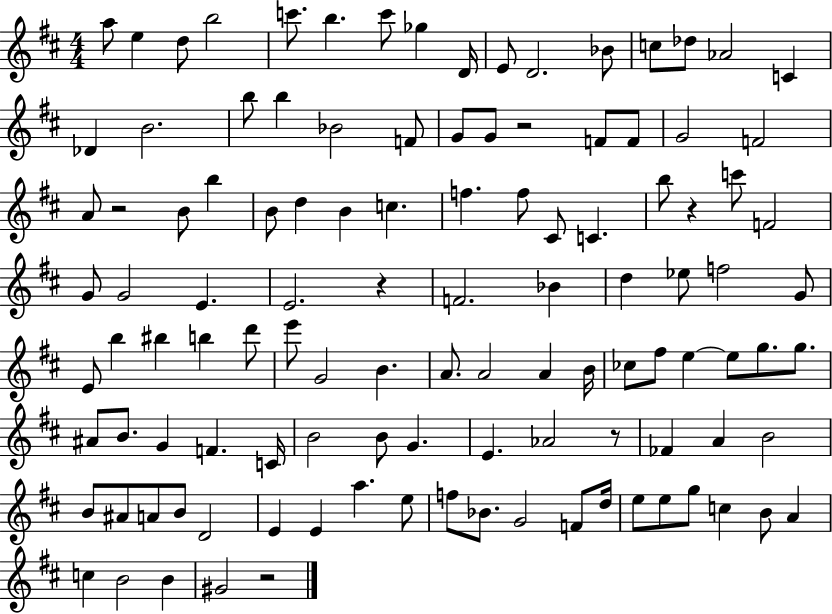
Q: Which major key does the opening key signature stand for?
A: D major